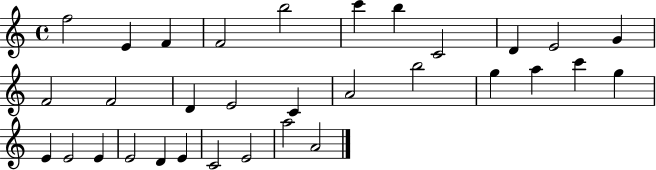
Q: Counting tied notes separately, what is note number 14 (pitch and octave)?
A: D4